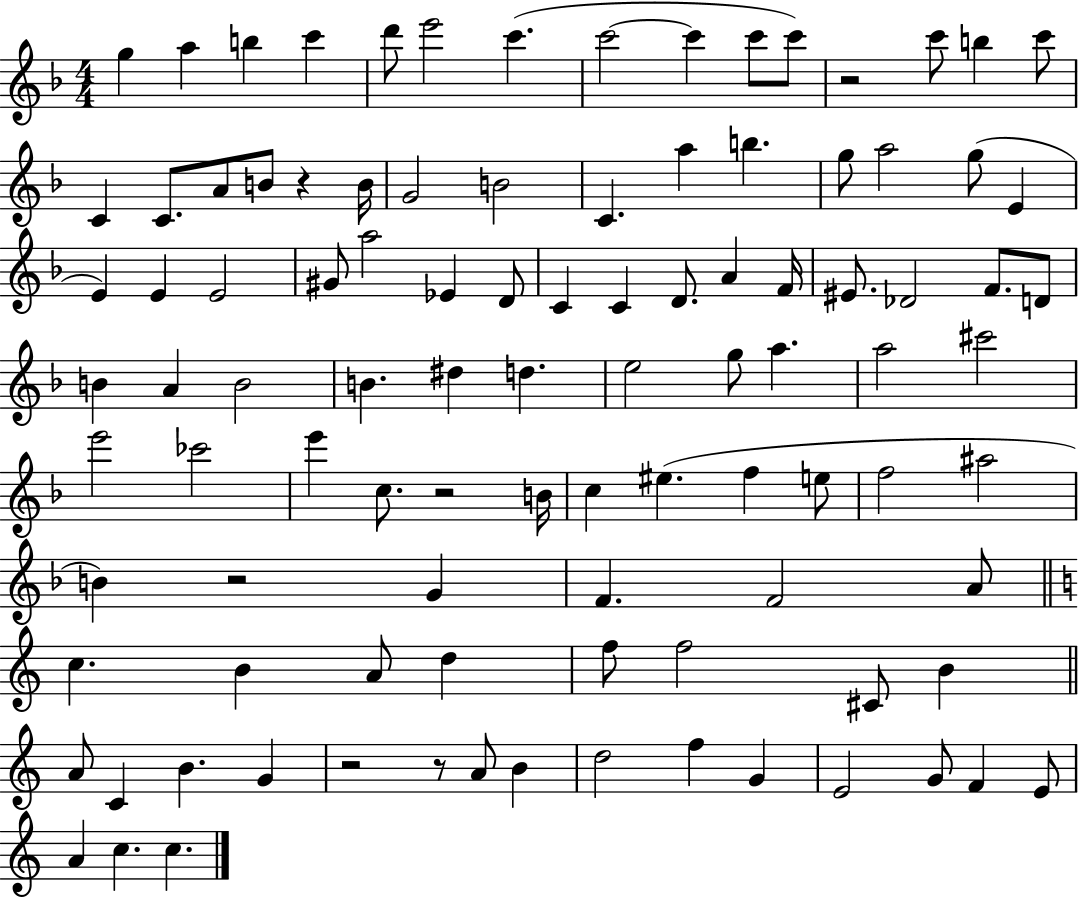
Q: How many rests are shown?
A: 6